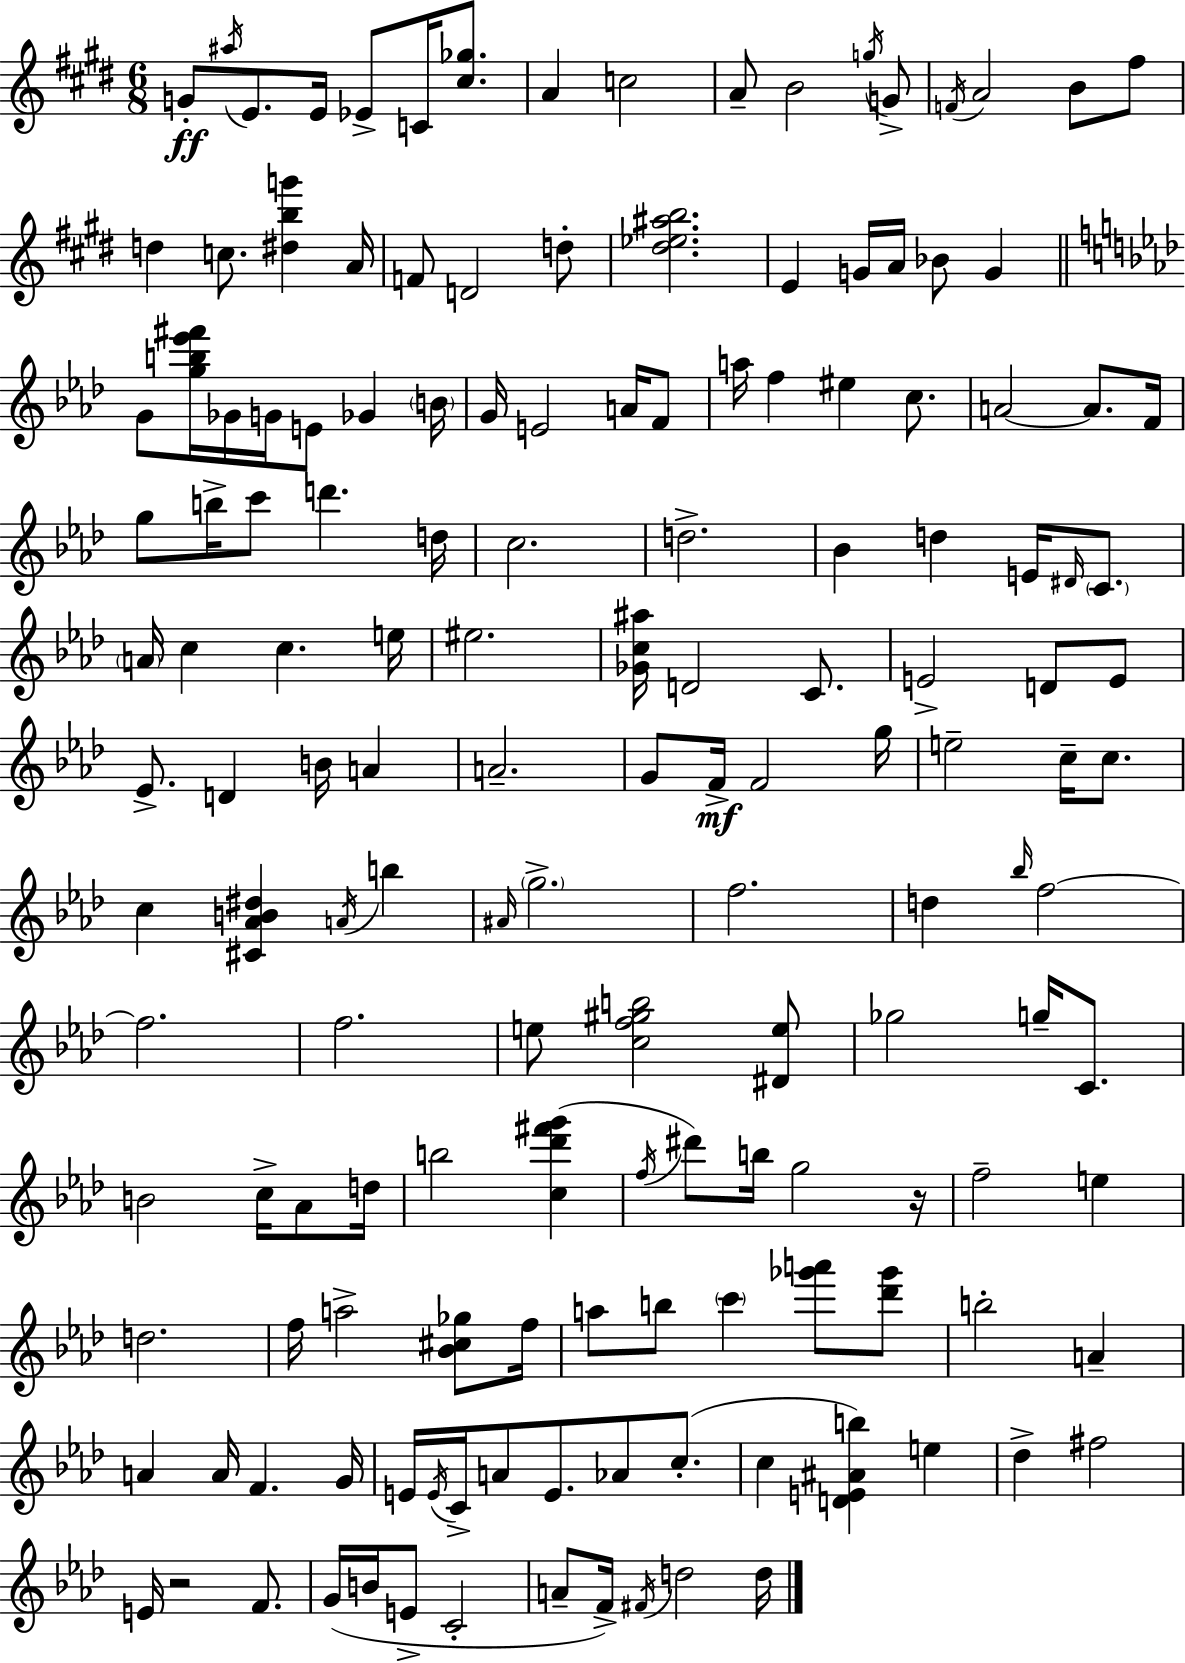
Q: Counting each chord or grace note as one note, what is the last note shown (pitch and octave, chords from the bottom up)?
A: D5